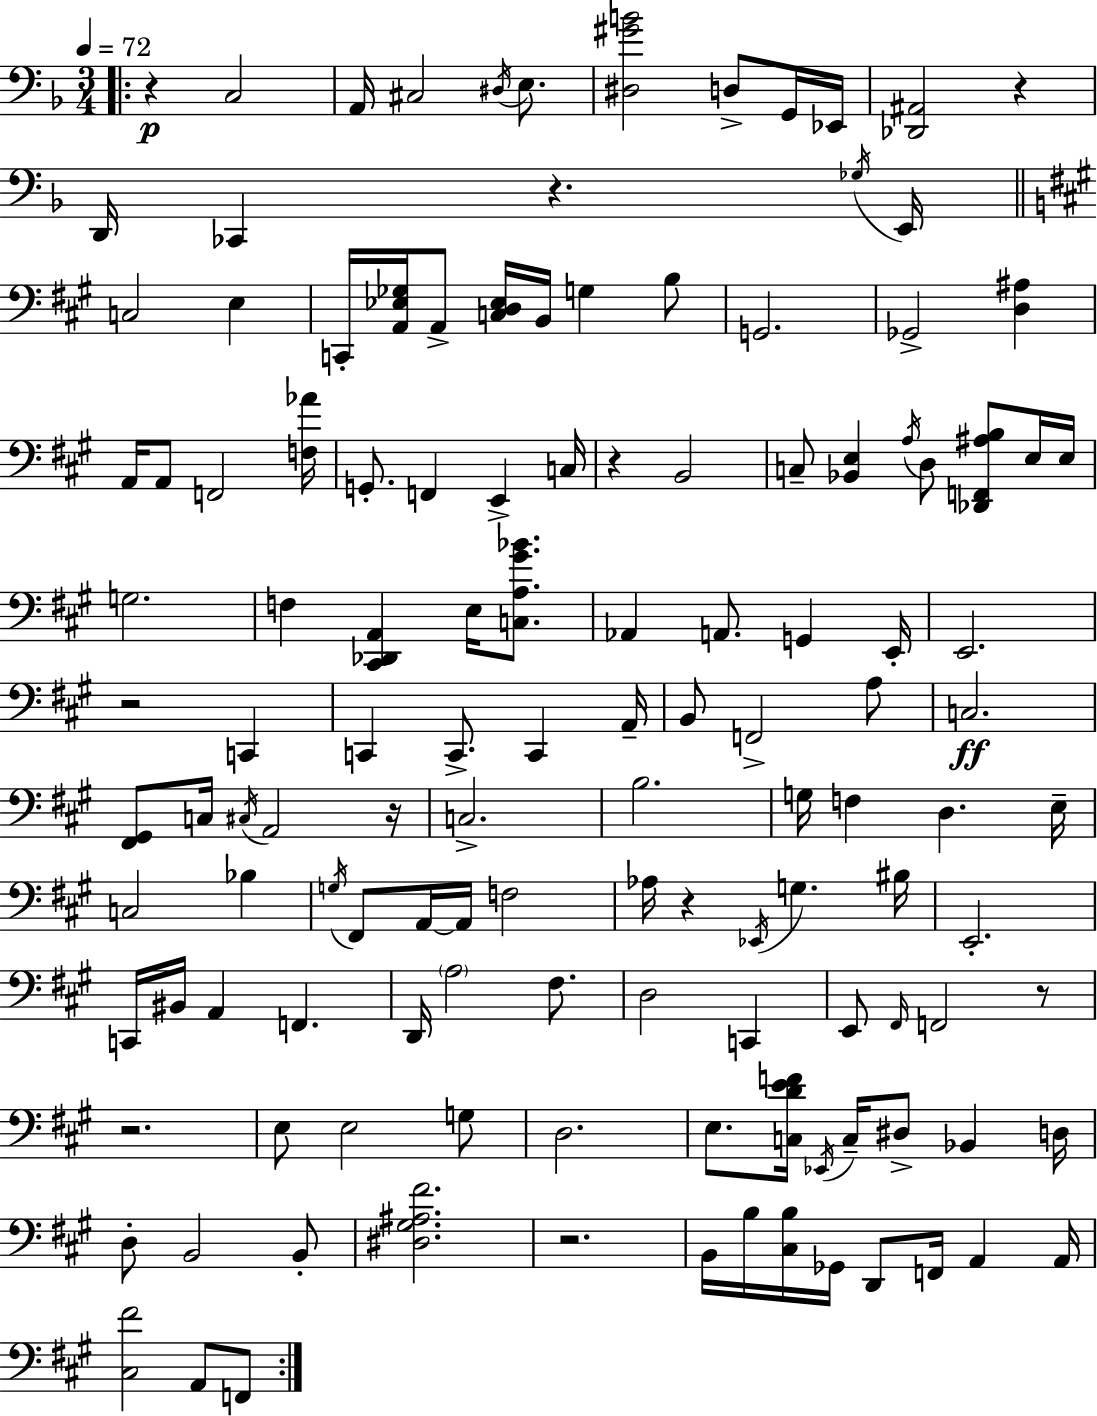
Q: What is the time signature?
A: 3/4